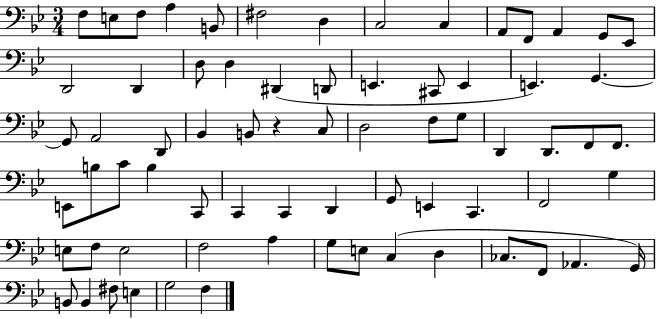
{
  \clef bass
  \numericTimeSignature
  \time 3/4
  \key bes \major
  f8 e8 f8 a4 b,8 | fis2 d4 | c2 c4 | a,8 f,8 a,4 g,8 ees,8 | \break d,2 d,4 | d8 d4 dis,4( d,8 | e,4. cis,8 e,4 | e,4.) g,4.~ | \break g,8 a,2 d,8 | bes,4 b,8 r4 c8 | d2 f8 g8 | d,4 d,8. f,8 f,8. | \break e,8 b8 c'8 b4 c,8 | c,4 c,4 d,4 | g,8 e,4 c,4. | f,2 g4 | \break e8 f8 e2 | f2 a4 | g8 e8 c4( d4 | ces8. f,8 aes,4. g,16) | \break b,8 b,4 fis8 e4 | g2 f4 | \bar "|."
}